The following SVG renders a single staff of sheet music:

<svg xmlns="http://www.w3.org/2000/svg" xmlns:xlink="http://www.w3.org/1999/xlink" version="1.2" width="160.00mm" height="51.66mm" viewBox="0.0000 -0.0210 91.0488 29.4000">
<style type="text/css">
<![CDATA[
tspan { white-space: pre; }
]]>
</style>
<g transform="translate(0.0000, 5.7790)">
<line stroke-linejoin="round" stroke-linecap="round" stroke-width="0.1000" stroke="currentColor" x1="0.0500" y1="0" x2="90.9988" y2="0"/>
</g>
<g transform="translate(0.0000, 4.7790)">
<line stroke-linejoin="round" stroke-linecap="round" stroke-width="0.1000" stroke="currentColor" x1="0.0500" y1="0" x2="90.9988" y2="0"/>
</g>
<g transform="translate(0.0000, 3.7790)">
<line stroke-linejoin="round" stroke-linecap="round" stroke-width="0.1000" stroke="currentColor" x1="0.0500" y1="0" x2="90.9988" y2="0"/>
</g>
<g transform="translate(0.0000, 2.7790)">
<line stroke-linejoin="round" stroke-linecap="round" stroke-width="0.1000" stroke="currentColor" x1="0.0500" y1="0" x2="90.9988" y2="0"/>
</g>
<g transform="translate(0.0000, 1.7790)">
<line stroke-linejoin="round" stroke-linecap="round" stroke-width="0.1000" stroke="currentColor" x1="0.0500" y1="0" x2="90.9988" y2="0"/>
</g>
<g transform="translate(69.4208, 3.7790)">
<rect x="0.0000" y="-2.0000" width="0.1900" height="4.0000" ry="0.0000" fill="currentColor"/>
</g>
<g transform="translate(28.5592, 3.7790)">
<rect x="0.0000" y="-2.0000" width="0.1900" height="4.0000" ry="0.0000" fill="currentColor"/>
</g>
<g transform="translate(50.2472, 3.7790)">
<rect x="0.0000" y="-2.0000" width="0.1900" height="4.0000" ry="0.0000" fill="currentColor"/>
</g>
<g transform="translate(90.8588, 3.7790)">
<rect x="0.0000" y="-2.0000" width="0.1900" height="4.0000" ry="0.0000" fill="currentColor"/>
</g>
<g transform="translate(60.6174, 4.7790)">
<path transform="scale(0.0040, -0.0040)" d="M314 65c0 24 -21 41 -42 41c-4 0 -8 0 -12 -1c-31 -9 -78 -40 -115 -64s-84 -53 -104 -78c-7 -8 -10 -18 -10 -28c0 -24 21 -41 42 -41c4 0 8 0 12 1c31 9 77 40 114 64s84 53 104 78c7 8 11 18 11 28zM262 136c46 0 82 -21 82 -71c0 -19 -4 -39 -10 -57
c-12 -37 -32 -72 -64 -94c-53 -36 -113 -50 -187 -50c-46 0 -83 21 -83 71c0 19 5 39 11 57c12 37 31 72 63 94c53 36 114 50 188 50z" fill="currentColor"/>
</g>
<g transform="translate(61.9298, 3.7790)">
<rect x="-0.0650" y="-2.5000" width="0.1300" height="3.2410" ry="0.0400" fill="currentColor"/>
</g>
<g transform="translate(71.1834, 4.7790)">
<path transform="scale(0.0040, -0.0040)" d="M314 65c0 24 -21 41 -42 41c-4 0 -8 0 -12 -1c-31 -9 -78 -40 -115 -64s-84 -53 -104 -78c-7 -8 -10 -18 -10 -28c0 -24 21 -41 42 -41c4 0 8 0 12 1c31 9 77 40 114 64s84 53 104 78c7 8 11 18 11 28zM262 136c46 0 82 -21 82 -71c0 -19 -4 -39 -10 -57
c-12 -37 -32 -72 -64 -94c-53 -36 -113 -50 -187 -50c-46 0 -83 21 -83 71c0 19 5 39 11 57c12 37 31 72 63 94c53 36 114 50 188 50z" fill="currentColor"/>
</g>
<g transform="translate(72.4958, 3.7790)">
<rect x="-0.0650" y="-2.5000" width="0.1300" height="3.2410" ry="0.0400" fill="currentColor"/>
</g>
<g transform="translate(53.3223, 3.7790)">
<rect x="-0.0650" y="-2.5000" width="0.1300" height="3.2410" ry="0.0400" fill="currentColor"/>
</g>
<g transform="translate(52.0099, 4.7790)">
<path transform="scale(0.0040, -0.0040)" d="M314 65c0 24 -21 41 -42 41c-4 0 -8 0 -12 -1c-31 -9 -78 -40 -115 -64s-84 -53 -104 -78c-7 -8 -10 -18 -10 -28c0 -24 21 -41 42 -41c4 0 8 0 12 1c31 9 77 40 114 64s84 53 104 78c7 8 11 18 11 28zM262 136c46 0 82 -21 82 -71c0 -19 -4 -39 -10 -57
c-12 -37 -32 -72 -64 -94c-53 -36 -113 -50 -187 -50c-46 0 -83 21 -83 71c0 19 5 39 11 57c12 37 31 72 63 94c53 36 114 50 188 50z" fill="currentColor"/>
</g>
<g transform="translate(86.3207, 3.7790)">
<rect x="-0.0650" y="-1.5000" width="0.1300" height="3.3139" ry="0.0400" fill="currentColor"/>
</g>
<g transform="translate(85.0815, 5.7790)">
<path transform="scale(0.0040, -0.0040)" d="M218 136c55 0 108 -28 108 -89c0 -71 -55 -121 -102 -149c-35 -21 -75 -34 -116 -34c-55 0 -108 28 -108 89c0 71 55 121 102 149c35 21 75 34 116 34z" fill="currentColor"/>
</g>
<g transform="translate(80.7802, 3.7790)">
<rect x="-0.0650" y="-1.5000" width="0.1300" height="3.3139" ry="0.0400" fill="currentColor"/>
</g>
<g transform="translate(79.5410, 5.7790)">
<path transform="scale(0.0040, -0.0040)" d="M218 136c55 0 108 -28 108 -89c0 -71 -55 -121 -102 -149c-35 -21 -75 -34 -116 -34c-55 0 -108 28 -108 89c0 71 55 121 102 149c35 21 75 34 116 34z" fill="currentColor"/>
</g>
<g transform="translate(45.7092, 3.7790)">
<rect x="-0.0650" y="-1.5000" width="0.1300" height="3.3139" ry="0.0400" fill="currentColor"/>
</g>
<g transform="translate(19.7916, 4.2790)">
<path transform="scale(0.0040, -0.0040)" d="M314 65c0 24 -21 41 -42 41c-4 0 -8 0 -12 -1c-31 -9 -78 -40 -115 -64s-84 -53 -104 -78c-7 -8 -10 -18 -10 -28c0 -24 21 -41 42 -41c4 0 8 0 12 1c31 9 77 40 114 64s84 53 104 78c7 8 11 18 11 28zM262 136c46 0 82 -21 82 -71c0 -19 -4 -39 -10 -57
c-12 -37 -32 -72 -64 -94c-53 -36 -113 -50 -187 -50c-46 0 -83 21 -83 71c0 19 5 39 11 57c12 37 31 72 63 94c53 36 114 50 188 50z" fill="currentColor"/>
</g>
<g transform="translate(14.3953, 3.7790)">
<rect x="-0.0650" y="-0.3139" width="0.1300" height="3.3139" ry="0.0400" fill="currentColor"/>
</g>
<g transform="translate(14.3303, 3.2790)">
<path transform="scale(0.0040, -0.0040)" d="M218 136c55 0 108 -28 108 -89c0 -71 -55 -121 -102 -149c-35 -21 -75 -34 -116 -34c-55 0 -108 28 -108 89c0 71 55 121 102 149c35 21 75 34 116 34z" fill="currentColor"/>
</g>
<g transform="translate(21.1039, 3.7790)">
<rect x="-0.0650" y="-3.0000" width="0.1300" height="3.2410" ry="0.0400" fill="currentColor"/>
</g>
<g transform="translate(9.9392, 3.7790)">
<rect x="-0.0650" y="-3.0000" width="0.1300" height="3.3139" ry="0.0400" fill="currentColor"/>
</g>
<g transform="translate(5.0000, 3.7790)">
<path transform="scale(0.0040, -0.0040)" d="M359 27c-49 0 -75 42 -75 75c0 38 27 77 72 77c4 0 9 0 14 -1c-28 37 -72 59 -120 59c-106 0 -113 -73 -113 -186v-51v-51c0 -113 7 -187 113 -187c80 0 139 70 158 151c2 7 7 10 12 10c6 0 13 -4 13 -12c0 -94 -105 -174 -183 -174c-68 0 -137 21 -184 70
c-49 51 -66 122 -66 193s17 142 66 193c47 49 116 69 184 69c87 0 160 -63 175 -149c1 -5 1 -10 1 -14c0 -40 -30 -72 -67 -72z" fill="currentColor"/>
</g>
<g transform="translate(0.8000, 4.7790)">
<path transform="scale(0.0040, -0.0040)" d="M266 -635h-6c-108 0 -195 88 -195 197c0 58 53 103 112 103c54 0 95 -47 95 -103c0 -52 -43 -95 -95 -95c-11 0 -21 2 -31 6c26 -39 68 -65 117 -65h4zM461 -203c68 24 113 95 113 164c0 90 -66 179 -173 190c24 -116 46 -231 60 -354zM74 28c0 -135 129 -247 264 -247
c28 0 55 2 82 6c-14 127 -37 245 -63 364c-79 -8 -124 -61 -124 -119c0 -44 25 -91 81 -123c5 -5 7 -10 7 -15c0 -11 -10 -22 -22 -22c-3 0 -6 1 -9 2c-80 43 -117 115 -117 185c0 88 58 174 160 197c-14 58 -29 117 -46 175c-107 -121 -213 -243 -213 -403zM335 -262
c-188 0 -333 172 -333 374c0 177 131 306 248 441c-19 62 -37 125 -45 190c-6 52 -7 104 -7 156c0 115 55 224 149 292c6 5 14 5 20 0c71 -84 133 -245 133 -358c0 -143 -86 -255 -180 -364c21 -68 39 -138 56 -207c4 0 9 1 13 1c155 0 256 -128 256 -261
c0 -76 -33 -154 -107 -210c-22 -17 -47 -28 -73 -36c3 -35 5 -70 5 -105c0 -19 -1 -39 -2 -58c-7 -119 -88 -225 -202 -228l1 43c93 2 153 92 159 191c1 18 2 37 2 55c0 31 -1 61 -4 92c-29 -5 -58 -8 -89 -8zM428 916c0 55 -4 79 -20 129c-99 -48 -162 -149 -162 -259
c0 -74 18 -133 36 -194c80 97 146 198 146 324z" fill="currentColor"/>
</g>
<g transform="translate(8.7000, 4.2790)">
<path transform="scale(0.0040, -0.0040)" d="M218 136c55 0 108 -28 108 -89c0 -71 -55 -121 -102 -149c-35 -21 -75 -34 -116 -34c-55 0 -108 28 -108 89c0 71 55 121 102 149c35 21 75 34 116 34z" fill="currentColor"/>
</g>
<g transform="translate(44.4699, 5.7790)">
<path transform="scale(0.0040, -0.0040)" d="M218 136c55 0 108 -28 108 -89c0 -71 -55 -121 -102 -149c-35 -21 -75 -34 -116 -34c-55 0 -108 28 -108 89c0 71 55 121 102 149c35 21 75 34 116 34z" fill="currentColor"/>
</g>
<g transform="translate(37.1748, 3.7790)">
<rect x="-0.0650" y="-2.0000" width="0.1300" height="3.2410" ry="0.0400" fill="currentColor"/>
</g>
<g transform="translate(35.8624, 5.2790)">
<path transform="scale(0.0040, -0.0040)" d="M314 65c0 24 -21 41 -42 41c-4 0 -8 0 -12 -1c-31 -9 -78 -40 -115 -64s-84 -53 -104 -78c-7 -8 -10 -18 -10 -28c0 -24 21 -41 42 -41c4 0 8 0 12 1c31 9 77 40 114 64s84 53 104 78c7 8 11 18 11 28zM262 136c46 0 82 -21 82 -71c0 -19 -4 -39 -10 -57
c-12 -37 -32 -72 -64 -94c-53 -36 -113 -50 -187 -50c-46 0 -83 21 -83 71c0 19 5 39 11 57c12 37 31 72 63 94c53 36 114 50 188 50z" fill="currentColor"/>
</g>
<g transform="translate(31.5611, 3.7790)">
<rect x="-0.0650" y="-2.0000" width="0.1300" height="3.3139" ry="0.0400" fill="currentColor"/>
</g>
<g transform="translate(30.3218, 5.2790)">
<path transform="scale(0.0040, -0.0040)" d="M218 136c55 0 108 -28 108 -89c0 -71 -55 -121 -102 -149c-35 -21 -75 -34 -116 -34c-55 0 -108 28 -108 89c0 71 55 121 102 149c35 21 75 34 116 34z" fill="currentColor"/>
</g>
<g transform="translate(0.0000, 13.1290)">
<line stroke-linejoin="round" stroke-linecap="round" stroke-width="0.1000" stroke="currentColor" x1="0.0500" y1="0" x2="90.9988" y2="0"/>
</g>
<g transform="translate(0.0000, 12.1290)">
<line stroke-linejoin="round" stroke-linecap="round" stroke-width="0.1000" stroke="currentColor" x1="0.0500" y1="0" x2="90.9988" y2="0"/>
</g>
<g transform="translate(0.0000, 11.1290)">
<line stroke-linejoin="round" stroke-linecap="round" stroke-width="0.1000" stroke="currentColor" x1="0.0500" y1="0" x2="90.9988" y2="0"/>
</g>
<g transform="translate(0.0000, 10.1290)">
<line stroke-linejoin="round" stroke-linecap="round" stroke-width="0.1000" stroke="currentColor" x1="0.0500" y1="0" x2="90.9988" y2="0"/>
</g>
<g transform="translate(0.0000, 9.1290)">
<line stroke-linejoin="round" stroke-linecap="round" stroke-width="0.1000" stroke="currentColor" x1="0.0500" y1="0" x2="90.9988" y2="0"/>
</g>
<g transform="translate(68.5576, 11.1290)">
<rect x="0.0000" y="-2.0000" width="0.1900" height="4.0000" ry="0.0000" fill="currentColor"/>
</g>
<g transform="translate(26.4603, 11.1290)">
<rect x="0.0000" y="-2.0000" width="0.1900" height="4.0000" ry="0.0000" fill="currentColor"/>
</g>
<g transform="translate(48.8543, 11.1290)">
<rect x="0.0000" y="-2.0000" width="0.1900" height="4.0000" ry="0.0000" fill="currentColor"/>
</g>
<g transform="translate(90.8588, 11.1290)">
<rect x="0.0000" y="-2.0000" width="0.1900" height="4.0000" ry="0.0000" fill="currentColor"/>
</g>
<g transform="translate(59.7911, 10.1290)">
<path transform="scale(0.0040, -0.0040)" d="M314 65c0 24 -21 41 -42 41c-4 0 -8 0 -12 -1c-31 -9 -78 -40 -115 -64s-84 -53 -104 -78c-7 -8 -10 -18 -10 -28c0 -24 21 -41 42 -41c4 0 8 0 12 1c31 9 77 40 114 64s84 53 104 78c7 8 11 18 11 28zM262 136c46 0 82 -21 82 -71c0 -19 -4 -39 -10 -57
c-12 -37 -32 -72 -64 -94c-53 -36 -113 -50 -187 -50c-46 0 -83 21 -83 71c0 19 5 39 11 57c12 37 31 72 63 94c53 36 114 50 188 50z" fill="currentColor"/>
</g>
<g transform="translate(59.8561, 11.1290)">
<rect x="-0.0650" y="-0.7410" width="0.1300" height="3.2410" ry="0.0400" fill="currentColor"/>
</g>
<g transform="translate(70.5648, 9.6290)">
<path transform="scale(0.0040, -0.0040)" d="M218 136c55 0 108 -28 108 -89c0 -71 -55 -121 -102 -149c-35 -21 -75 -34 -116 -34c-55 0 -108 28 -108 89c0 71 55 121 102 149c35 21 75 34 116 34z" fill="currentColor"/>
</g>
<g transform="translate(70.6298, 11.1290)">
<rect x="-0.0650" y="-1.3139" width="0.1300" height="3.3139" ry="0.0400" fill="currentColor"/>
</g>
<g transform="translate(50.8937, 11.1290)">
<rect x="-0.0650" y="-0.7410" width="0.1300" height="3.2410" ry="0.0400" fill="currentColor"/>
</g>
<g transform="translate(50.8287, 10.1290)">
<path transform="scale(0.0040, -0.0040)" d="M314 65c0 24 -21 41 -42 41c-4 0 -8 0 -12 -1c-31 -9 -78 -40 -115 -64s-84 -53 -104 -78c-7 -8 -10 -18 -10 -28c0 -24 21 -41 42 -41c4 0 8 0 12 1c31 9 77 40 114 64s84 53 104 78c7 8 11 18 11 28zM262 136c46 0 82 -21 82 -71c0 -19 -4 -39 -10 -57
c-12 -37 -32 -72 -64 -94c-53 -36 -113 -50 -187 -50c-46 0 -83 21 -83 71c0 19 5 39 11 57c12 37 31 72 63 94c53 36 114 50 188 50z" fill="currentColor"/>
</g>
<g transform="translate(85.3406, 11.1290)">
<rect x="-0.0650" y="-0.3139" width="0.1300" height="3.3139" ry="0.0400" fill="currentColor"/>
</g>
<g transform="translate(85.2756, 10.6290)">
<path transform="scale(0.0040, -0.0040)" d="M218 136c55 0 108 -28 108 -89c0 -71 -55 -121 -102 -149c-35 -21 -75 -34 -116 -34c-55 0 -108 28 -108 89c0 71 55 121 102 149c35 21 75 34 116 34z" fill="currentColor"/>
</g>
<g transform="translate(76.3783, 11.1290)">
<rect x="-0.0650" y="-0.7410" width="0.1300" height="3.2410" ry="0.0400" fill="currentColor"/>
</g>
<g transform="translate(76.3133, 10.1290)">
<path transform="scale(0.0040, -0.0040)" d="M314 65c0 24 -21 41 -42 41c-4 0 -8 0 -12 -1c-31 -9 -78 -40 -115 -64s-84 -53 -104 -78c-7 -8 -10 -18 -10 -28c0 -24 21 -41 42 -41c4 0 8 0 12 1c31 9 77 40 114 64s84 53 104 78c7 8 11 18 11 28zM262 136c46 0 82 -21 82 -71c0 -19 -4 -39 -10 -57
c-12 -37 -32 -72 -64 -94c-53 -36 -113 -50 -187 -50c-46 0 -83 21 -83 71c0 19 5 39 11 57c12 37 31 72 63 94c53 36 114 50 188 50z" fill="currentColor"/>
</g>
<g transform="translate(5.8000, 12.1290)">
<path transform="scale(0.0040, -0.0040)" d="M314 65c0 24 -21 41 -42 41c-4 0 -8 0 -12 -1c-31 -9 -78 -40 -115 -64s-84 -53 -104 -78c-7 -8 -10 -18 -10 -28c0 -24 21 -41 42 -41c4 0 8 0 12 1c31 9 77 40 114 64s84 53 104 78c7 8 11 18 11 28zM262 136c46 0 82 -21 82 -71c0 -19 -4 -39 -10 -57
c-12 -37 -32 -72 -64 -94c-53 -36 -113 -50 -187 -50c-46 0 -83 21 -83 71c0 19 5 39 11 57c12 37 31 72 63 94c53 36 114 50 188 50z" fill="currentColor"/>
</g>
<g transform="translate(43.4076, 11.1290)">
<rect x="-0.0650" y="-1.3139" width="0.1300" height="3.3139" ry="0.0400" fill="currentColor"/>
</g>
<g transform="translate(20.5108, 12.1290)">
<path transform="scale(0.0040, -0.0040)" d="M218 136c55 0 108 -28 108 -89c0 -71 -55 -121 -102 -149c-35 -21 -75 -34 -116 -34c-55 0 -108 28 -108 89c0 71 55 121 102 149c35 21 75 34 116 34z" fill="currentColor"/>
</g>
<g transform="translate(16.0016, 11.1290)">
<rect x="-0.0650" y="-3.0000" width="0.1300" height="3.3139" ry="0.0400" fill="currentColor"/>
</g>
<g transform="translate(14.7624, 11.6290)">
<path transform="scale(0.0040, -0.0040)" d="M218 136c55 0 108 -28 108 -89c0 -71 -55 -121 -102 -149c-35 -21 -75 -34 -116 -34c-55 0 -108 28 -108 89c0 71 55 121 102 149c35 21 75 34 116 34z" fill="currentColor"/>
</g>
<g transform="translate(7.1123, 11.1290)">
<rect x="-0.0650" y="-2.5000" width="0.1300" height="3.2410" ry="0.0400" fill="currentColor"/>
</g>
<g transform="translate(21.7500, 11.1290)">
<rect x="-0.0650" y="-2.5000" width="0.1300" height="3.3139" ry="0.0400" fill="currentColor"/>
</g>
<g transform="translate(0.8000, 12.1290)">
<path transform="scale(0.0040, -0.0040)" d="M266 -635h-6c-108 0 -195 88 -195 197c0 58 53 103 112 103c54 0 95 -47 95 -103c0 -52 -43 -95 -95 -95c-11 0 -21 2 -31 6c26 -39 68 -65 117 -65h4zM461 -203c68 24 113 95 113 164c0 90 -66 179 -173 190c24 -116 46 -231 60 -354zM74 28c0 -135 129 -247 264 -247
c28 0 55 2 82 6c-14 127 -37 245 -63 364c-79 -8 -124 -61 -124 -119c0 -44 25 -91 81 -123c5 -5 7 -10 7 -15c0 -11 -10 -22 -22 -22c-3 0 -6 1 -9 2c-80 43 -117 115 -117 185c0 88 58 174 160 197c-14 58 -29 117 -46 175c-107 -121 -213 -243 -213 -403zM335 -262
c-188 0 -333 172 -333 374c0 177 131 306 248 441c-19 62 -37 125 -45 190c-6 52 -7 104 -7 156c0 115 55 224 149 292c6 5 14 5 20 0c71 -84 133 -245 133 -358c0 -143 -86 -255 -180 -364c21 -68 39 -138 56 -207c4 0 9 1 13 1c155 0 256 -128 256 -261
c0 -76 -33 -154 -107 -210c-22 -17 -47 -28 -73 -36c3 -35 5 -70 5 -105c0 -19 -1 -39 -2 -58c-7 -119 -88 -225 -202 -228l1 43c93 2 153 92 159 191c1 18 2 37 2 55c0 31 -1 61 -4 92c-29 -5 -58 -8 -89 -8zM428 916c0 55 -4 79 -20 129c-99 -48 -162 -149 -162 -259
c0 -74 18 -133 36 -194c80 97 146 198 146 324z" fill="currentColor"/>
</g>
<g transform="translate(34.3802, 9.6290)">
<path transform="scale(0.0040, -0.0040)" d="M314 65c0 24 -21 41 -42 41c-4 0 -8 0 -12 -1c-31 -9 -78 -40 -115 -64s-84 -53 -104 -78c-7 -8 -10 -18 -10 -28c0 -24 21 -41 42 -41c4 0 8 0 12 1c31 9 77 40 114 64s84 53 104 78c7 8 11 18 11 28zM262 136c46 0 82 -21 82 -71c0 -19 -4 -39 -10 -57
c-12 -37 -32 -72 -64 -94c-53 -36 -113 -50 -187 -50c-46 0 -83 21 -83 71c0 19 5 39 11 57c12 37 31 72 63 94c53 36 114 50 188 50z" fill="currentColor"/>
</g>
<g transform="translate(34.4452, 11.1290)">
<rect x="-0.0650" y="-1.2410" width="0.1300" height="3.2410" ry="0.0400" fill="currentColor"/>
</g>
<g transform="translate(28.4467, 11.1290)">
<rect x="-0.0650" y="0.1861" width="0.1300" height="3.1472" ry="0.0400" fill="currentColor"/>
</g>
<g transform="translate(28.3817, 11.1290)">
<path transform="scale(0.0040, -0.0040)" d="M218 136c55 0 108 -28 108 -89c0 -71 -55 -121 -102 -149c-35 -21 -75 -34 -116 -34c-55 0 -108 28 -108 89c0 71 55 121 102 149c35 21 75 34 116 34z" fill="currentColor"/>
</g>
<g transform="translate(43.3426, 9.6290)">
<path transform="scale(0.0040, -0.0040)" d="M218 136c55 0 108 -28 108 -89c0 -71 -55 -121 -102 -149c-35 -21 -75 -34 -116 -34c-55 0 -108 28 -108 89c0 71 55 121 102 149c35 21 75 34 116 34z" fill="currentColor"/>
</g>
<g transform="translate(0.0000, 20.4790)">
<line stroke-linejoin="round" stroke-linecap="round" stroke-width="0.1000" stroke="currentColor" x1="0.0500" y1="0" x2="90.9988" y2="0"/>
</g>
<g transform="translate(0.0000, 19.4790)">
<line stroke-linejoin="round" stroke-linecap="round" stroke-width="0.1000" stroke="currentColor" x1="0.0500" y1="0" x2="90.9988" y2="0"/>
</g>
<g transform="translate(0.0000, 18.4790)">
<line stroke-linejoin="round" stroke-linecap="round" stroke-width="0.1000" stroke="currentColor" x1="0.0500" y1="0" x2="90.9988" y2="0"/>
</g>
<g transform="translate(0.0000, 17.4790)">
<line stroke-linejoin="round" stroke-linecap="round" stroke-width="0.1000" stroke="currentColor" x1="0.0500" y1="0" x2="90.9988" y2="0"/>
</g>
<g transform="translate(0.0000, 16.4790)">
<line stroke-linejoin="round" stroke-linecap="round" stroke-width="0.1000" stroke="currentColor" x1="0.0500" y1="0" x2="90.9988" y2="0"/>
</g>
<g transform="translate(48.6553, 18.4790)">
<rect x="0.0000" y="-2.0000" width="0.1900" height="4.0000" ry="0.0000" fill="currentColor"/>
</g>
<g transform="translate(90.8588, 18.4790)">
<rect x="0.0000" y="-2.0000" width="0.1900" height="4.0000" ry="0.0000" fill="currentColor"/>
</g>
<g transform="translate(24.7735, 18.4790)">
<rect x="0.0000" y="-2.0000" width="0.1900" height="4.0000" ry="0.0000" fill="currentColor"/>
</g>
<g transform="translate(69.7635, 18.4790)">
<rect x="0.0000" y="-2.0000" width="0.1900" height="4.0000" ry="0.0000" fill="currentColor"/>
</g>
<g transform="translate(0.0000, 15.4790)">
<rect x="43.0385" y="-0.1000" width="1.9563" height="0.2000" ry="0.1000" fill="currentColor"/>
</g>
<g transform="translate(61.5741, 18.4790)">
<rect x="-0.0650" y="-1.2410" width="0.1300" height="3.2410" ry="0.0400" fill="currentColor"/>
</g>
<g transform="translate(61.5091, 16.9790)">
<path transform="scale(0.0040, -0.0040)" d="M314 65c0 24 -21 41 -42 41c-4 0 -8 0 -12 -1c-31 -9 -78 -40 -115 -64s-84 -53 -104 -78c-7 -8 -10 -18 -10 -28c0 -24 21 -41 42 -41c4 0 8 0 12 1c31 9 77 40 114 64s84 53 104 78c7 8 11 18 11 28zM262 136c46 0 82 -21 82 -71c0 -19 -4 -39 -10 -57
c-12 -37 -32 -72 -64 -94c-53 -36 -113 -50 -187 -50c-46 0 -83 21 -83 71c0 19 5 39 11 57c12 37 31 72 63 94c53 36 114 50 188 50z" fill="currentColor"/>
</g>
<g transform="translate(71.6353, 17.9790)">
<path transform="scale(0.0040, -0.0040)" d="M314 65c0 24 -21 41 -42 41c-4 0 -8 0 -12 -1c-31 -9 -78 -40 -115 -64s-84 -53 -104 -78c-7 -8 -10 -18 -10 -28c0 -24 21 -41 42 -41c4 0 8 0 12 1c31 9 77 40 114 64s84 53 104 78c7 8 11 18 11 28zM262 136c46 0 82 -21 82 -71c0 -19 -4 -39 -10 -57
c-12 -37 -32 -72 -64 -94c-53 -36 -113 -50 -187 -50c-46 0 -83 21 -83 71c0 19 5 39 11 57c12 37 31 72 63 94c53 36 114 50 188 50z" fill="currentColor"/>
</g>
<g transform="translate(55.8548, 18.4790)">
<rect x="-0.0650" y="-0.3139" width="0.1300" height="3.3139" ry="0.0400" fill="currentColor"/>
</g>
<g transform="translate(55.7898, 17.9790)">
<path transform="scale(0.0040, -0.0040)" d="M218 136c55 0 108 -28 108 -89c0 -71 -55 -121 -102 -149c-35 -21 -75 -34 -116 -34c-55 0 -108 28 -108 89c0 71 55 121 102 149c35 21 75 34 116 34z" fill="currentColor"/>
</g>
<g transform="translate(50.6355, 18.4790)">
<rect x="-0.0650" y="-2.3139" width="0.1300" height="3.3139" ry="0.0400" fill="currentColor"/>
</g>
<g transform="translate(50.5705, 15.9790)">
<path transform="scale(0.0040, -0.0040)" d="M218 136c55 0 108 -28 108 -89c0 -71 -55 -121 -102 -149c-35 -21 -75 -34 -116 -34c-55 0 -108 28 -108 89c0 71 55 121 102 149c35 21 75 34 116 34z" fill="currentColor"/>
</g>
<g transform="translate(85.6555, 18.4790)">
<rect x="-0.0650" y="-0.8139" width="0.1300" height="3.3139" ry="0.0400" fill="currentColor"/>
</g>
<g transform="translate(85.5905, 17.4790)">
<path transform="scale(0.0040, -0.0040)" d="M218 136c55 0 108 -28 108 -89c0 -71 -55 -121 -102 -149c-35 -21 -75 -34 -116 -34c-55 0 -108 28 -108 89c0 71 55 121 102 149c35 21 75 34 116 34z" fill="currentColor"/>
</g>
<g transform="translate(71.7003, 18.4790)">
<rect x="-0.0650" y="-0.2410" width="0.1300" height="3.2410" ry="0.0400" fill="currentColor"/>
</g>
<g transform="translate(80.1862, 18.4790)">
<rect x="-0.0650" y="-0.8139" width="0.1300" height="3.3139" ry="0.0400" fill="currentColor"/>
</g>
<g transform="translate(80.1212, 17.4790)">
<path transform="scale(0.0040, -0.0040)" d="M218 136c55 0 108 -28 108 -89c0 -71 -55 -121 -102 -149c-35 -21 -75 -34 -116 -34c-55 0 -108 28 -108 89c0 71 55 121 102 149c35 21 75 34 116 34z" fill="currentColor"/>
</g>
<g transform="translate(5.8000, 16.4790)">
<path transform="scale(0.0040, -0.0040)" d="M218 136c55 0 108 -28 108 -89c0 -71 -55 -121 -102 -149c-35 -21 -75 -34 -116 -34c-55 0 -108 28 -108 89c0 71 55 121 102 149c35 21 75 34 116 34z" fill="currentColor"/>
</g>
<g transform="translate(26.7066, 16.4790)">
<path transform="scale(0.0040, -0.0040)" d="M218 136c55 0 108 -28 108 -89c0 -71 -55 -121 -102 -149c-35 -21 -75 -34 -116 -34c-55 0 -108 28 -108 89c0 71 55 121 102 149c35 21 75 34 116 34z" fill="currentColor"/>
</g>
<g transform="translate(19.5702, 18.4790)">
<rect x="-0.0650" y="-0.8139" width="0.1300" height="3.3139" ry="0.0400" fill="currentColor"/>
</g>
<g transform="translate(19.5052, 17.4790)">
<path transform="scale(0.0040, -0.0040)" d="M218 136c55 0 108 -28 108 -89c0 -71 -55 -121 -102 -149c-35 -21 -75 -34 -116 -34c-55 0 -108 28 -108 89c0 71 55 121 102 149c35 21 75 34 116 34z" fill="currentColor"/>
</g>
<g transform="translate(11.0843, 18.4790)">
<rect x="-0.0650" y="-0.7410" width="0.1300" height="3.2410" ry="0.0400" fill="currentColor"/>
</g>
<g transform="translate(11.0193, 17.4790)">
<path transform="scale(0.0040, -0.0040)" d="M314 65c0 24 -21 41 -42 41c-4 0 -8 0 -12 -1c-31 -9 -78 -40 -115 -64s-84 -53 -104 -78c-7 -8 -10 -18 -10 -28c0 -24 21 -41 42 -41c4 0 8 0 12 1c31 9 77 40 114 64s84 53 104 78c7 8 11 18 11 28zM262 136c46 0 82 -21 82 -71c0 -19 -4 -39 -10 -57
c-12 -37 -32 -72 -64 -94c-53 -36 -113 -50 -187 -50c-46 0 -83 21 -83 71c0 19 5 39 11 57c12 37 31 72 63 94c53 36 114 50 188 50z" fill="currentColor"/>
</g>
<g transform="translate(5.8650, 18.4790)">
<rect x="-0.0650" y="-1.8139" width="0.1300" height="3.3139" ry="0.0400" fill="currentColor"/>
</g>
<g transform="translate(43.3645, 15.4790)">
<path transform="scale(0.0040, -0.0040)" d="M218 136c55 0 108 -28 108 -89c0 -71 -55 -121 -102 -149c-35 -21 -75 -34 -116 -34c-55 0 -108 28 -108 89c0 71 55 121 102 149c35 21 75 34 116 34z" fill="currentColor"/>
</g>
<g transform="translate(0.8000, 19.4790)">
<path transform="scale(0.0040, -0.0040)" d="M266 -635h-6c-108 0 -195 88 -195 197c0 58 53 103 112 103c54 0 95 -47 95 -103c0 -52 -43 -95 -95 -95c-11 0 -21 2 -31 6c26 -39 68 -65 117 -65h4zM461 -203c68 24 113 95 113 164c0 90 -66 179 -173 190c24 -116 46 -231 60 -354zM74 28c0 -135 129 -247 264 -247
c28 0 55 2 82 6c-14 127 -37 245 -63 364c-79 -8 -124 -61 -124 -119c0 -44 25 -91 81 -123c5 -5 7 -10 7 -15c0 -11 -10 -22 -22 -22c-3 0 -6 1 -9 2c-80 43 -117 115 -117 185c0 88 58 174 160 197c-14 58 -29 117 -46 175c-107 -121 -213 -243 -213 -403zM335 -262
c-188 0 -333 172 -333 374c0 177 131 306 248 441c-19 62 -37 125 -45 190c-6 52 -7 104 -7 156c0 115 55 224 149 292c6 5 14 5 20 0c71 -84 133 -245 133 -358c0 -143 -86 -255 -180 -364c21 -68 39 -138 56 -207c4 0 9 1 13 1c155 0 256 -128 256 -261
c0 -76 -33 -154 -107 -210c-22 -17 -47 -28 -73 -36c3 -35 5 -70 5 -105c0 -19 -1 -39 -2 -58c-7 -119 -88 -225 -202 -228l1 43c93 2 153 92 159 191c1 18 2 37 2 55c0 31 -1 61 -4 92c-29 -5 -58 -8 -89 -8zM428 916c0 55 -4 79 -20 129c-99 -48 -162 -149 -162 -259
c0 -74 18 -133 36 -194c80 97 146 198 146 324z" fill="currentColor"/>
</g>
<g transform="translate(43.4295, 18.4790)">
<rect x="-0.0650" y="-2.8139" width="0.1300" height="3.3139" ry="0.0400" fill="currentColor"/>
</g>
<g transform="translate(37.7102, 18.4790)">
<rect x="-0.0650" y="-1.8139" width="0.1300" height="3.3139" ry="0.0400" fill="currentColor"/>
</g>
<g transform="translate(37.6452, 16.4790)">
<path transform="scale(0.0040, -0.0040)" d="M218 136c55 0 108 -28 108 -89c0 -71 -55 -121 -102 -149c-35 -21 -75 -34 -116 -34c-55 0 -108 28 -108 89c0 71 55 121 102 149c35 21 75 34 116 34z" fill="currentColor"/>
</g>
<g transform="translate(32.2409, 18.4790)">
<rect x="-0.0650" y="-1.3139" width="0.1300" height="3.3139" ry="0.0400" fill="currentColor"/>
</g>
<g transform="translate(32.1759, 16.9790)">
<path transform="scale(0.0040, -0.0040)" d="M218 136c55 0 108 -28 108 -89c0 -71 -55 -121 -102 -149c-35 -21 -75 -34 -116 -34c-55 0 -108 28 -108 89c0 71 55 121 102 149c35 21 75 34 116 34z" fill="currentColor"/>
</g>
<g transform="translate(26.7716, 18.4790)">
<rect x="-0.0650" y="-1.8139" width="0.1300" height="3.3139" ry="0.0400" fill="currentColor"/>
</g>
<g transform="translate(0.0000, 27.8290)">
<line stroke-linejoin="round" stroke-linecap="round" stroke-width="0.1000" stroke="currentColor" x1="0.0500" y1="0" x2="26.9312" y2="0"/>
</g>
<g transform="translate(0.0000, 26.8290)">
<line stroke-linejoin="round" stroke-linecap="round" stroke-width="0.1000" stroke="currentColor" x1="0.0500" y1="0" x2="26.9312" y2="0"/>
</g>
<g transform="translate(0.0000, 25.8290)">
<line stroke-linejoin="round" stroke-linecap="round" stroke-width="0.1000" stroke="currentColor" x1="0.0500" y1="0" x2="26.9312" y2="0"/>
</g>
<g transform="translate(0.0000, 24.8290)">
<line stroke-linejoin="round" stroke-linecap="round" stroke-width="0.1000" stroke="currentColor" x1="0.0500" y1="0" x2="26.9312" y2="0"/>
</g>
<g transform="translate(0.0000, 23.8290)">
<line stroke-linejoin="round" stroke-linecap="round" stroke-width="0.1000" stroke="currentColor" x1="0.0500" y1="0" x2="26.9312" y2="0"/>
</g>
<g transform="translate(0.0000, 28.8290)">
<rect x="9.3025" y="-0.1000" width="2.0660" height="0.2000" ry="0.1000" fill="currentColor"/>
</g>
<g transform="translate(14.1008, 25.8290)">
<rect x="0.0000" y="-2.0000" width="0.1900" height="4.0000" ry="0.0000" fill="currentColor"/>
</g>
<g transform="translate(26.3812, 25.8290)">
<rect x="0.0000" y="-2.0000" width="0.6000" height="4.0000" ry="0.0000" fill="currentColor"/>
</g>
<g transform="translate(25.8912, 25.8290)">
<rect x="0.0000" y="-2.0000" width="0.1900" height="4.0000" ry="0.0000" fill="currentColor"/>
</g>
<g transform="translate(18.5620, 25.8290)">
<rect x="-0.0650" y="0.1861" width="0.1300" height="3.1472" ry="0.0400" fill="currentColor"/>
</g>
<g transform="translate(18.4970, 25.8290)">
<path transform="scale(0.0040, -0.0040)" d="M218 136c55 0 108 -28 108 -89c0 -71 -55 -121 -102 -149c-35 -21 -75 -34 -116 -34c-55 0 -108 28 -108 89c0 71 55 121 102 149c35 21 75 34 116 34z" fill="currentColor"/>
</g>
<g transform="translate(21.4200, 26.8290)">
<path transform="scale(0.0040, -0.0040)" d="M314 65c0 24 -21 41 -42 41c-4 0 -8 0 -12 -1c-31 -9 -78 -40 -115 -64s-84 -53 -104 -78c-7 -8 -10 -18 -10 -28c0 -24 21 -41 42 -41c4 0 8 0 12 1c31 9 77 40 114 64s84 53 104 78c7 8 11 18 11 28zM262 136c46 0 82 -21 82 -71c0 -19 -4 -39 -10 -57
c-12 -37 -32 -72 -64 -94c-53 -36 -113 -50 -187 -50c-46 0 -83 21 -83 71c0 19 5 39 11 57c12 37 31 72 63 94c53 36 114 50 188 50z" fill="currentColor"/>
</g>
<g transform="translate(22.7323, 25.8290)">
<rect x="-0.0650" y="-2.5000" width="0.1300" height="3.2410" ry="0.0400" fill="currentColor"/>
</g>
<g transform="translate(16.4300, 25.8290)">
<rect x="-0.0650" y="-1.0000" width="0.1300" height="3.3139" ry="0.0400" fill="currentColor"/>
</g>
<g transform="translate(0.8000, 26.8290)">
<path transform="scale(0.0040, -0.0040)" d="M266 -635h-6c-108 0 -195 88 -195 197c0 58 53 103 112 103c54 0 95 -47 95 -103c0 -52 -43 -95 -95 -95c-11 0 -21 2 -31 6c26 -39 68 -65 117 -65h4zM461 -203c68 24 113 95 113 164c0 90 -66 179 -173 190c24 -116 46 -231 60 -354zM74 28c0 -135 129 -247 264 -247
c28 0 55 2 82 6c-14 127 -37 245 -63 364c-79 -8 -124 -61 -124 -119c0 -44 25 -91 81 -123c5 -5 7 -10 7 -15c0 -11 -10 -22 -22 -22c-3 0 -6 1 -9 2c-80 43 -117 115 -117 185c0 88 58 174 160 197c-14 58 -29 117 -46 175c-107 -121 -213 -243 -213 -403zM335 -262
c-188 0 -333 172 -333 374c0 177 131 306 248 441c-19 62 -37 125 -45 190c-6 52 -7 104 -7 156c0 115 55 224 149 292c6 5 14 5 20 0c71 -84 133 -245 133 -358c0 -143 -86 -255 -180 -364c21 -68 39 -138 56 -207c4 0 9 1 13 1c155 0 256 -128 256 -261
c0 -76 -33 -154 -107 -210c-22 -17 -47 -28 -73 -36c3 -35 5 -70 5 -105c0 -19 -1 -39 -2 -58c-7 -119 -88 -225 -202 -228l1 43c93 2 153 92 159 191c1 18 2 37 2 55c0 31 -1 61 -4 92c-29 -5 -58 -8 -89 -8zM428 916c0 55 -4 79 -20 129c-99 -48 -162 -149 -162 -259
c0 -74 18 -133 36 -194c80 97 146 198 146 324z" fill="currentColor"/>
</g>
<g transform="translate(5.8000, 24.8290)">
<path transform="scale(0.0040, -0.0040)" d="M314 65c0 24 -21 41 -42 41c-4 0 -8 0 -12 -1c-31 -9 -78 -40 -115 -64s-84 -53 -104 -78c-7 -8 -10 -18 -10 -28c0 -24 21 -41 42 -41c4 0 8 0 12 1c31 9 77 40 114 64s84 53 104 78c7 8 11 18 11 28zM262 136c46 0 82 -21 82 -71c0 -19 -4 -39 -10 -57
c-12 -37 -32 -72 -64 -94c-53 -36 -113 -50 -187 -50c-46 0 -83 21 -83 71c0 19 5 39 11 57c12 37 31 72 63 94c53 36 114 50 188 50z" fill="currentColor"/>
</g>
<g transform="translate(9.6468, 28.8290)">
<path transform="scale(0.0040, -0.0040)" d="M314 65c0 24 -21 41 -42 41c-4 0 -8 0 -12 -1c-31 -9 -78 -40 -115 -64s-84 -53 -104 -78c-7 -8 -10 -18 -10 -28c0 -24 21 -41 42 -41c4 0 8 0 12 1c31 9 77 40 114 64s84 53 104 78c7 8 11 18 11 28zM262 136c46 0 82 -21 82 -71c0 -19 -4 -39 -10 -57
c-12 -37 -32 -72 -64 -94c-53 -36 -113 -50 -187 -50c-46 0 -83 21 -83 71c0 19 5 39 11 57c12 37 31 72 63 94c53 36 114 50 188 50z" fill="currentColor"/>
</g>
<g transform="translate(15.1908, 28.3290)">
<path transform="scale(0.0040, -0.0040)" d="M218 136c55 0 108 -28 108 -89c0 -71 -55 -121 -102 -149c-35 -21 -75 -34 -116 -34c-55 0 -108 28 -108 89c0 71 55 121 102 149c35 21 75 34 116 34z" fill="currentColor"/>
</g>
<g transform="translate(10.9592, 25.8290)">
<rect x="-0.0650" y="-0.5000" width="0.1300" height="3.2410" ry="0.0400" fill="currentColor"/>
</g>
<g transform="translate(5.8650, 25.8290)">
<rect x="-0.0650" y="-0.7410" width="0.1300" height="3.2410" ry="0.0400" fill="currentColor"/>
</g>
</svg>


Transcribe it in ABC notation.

X:1
T:
M:C
L:1/8
K:C
A2 c2 A4 | F2 F4 E2 | G4 G4 | G4 E2 E2 |
G4 A2 G2 | B2 e4 e2 | d4 d4 | e2 d4 c2 |
f2 d4 d2 | f2 e2 f2 a2 | g2 c2 e4 | c4 d2 d2 |
d4 C4 | D2 B2 G4 |]